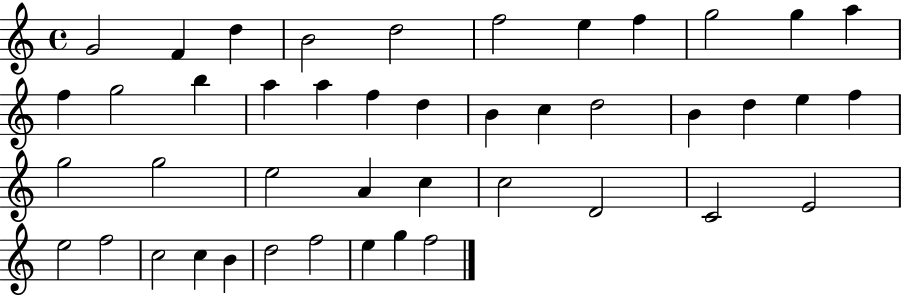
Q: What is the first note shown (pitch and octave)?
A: G4